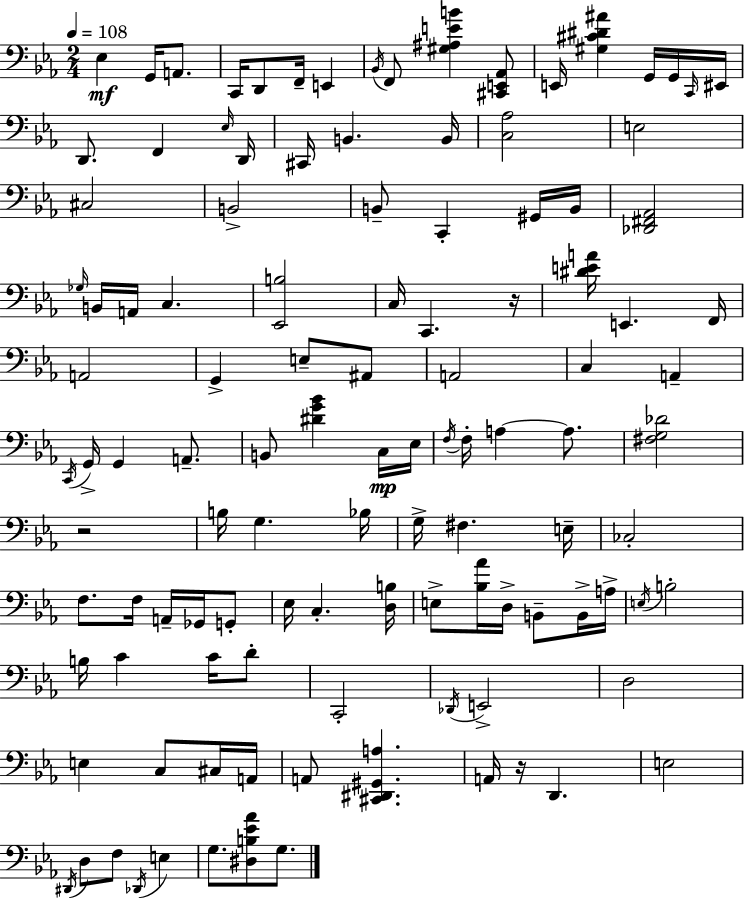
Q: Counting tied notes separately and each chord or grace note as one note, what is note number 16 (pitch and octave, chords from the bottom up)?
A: C2